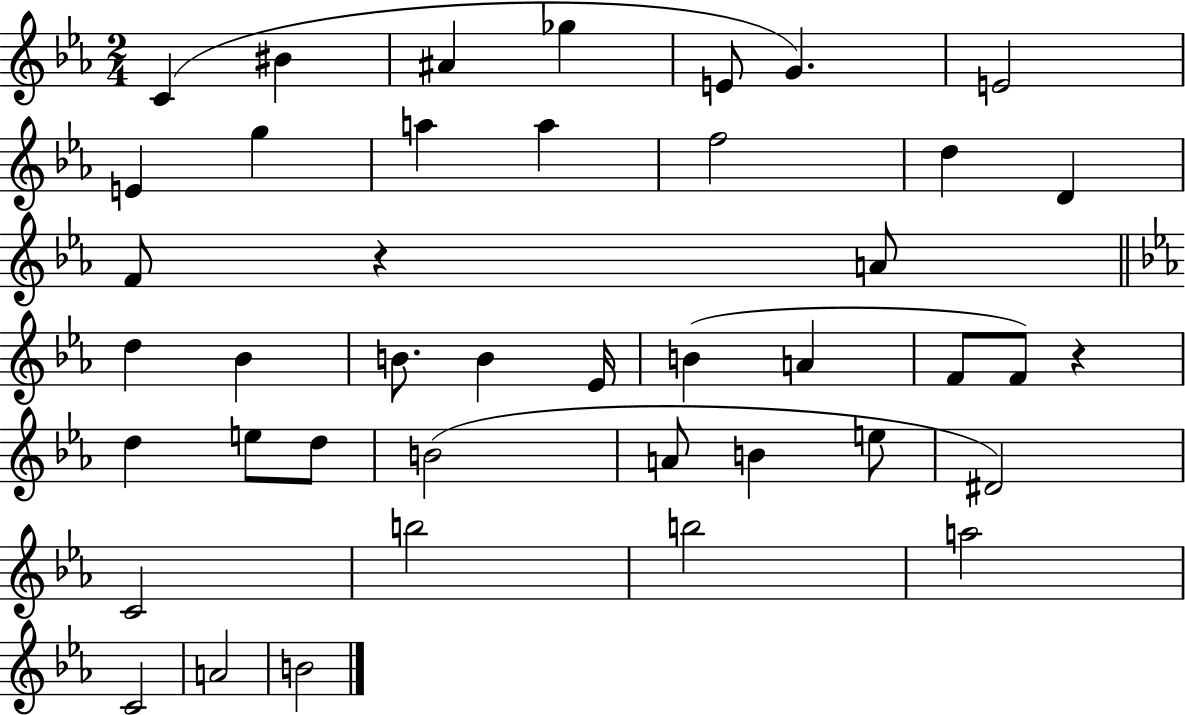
{
  \clef treble
  \numericTimeSignature
  \time 2/4
  \key ees \major
  c'4( bis'4 | ais'4 ges''4 | e'8 g'4.) | e'2 | \break e'4 g''4 | a''4 a''4 | f''2 | d''4 d'4 | \break f'8 r4 a'8 | \bar "||" \break \key ees \major d''4 bes'4 | b'8. b'4 ees'16 | b'4( a'4 | f'8 f'8) r4 | \break d''4 e''8 d''8 | b'2( | a'8 b'4 e''8 | dis'2) | \break c'2 | b''2 | b''2 | a''2 | \break c'2 | a'2 | b'2 | \bar "|."
}